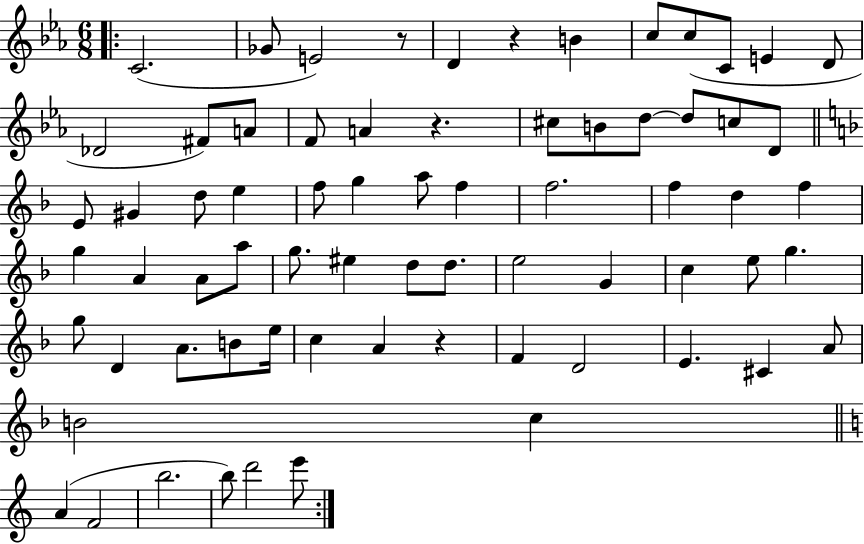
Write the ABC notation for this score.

X:1
T:
M:6/8
L:1/8
K:Eb
|: (C6 | _G =E4) z | D2 z2 =B2 | c (c C =E2 D |
_D4 ^F) =A | F =A2 z3 | ^c =B d- d =c D ||
K:Dm
E ^G2 d e2 | f g2 a f2 | f6 | f2 d2 f2 |
g2 A2 A a | g3/2 ^e2 d d3/2 | e4 G2 | c2 e g3 |
g D2 A3/2 =B e/2 | c2 A2 z2 | F2 D4 | E3 ^C2 A |
=B4 c2 ||
K:C
(A2 F4 | b6 | b) d'4 e' :|